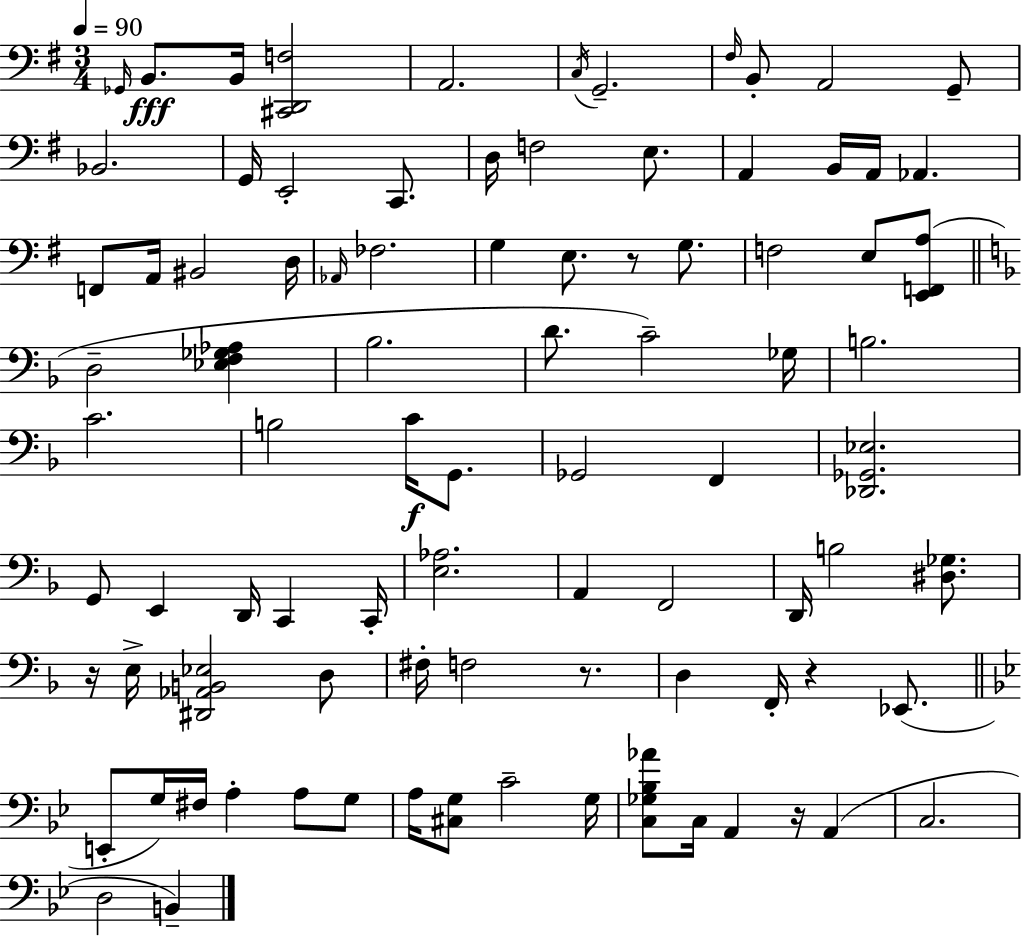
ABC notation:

X:1
T:
M:3/4
L:1/8
Q:1/4=90
K:Em clef=bass
{_G,,/2} !fff!B,,3/2 B,,/2 [^C,,D,,=F,]4 | A,,6 | {/C,/2} !tenuto!G,,6 | {F,/2} .B,, A,,4 !tenuto!G,, |
_B,,6 | G,,/2 .E,,4 C,,3/2 | D,/2 =F,4 E,3/2 | A,,2 B,,/2 A,,/2 _A,,3 |
=F,, A,,/2 ^B,,4 D,/2 | {_A,,/2} _F,6 | G,2 E,3/2 z G,3/2 | =F,4 E, ([E,,=F,,A,] ||
K:F clef=bass
!tenuto!D,4 [_E,F,_G,_A,]2 | B,6 | D3/2 !tenuto!C4) _G,/2 | =B,6 |
C6 | =B,4 !f!C/2 G,,3/2 | _G,,4 F,,2 | [_D,,_G,,_E,]6 |
G,, E,,2 D,,/2 C,,2 .C,,/2 | [E,_A,]6 | A,,2 F,,4 | D,,/2 =B,4 [^D,_G,]3/2 |
z/2 !accent!E,/2 [^D,,_A,,=B,,_E,]4 =D, | .^F,/2 =F,4 z3/2 | D,2 .F,,/2 z2 (_E,,3/2 ||
K:Gm clef=bass
.=E,, G,/2) ^F,/2 .A,2 A, G, | A,/2 [^C,G,] !tenuto!=C4 G,/2 | [C,_G,B,_A] C,/2 =A,,2 z/2 (=A,,2 | C,6 |
D,4 !tenuto!=B,,2) |]